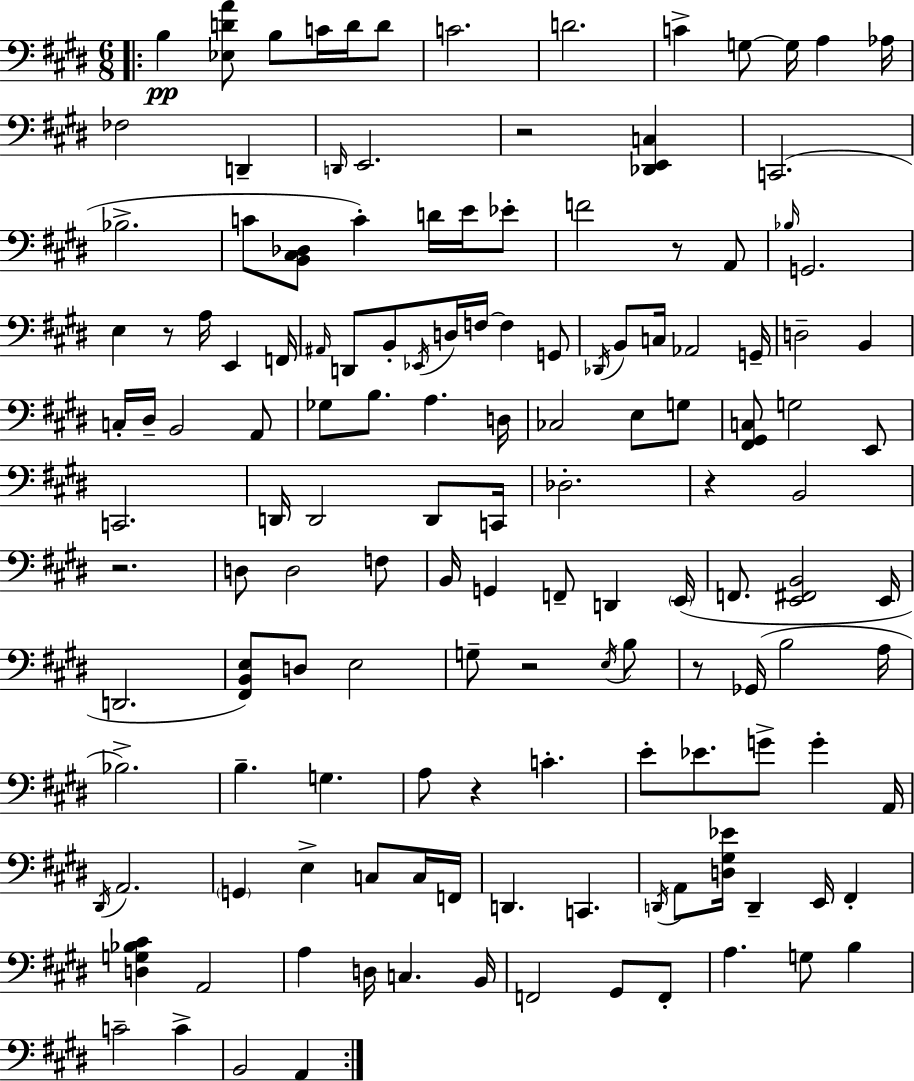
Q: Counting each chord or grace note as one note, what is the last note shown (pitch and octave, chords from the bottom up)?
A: A2